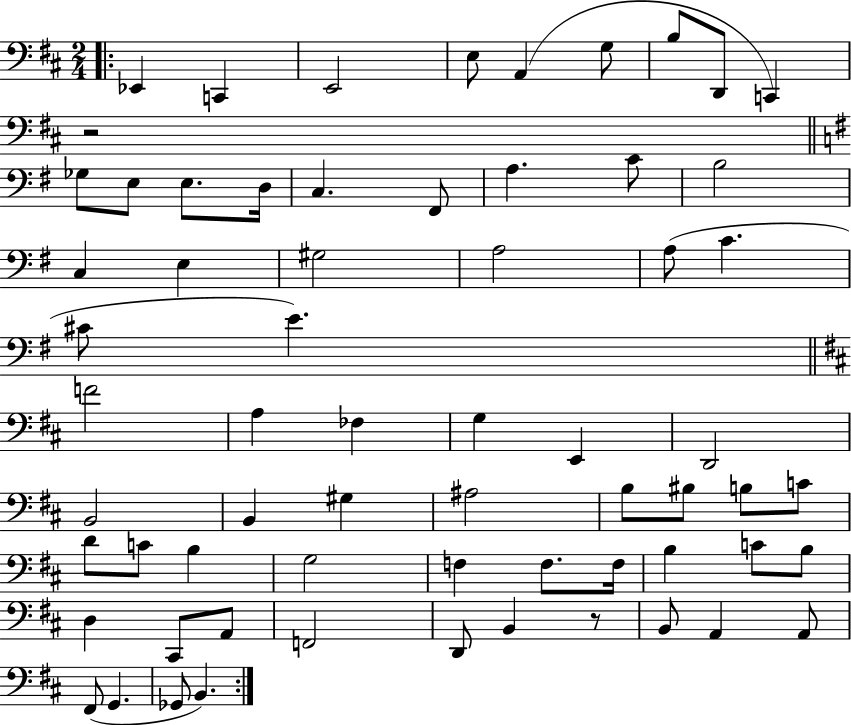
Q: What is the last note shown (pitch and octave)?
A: B2